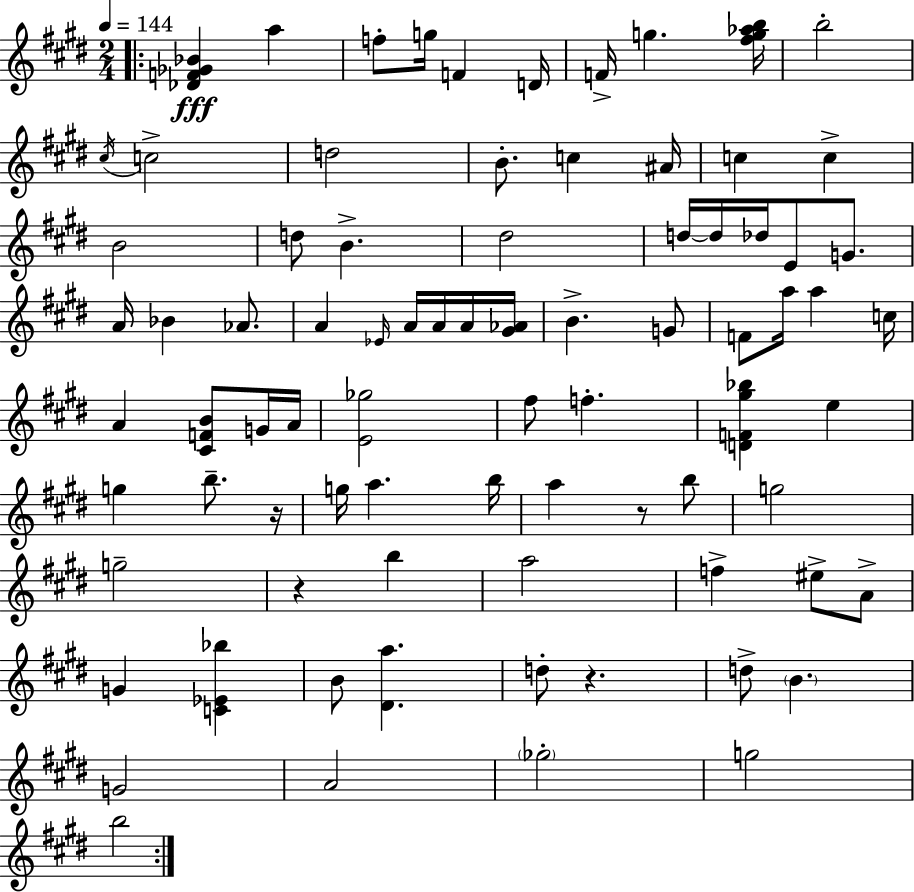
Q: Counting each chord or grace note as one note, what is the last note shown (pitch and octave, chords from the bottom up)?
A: B5